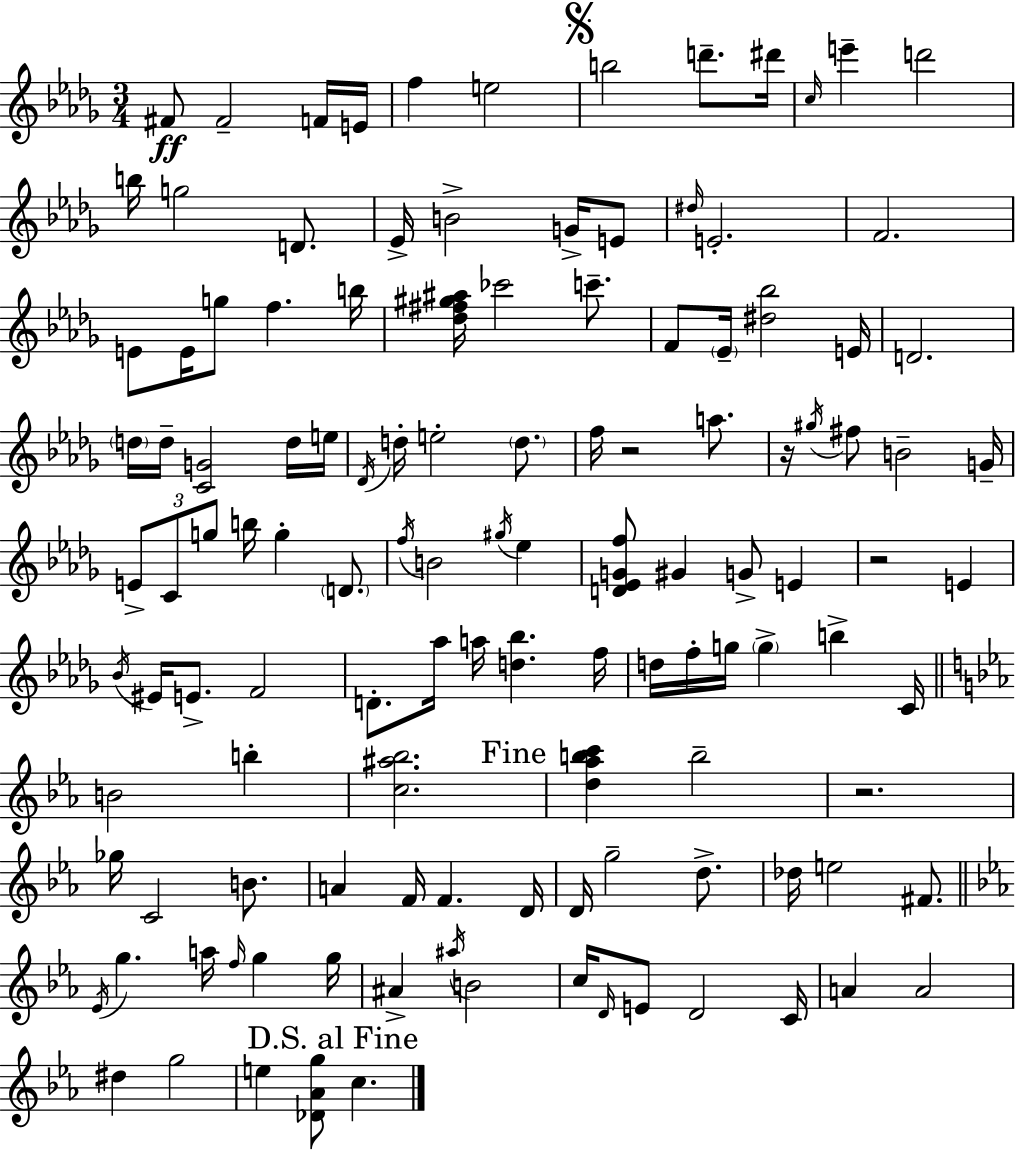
{
  \clef treble
  \numericTimeSignature
  \time 3/4
  \key bes \minor
  fis'8\ff fis'2-- f'16 e'16 | f''4 e''2 | \mark \markup { \musicglyph "scripts.segno" } b''2 d'''8.-- dis'''16 | \grace { c''16 } e'''4-- d'''2 | \break b''16 g''2 d'8. | ees'16-> b'2-> g'16-> e'8 | \grace { dis''16 } e'2.-. | f'2. | \break e'8 e'16 g''8 f''4. b''16 | <des'' fis'' gis'' ais''>16 ces'''2 c'''8.-- | f'8 \parenthesize ees'16-- <dis'' bes''>2 e'16 | d'2. | \break \parenthesize d''16 d''16-- <c' g'>2 d''16 e''16 | \acciaccatura { des'16 } d''16-. e''2-. \parenthesize d''8. | f''16 r2 a''8. | r16 \acciaccatura { gis''16 } fis''8 b'2-- g'16-- | \break \tuplet 3/2 { e'8-> c'8 g''8 } b''16 g''4-. \parenthesize d'8. | \acciaccatura { f''16 } b'2 \acciaccatura { gis''16 } ees''4 | <d' ees' g' f''>8 gis'4 g'8-> e'4 | r2 e'4 | \break \acciaccatura { bes'16 } eis'16 e'8.-> f'2 | d'8.-. aes''16 a''16 <d'' bes''>4. f''16 | d''16 f''16-. g''16 \parenthesize g''4-> b''4-> c'16 | \bar "||" \break \key ees \major b'2 b''4-. | <c'' ais'' bes''>2. | \once \override Score.RehearsalMark.break-visibility = #begin-of-line-invisible \once \override Score.RehearsalMark.self-alignment-X = #RIGHT \mark "Fine" <d'' aes'' b'' c'''>4 b''2-- | r2. | \break ges''16 c'2 b'8. | a'4 f'16 f'4. d'16 | d'16 g''2-- d''8.-> | des''16 e''2 fis'8. | \break \bar "||" \break \key ees \major \acciaccatura { ees'16 } g''4. a''16 \grace { f''16 } g''4 g''16 | ais'4-> \acciaccatura { ais''16 } b'2 | c''16 \grace { d'16 } e'8 d'2 c'16 | a'4 a'2 | \break dis''4 g''2 | e''4 <des' aes' g''>8 c''4. | \once \override Score.RehearsalMark.break-visibility = #begin-of-line-invisible \once \override Score.RehearsalMark.self-alignment-X = #RIGHT \mark "D.S. al Fine" \bar "|."
}